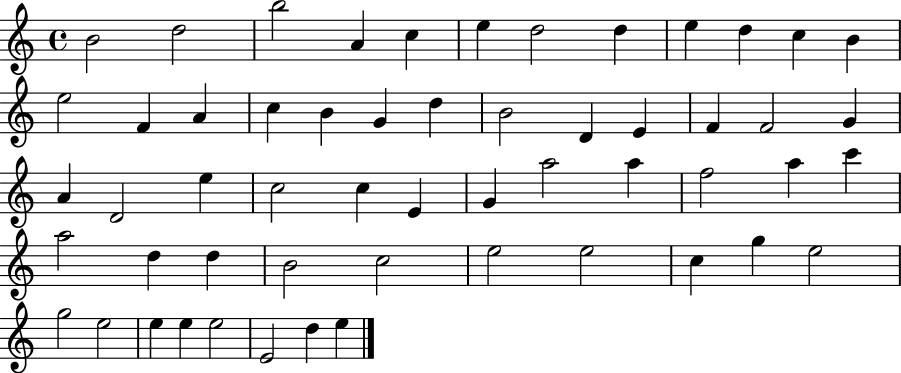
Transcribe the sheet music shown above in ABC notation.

X:1
T:
M:C
L:1/8
K:C
B4 d4 | b4 A2 c2 | e2 d4 d2 | e2 d2 c2 B2 |
e4 F2 A2 | c2 B2 G2 d2 | B4 D2 E2 | F2 F4 G2 |
A2 D4 e2 | c4 c2 E2 | G2 a4 a2 | f4 a2 c'2 |
a4 d2 d2 | B4 c4 | e4 e4 | c2 g2 e4 |
g4 e4 | e2 e2 e4 | E4 d2 e2 |]